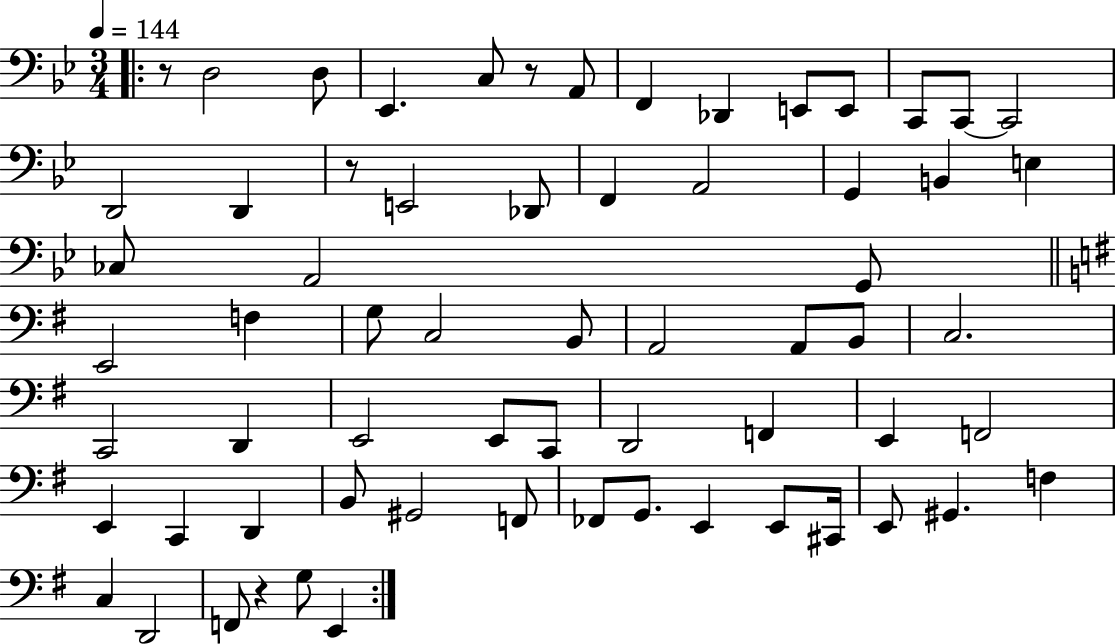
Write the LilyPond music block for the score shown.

{
  \clef bass
  \numericTimeSignature
  \time 3/4
  \key bes \major
  \tempo 4 = 144
  \repeat volta 2 { \bar ".|:" r8 d2 d8 | ees,4. c8 r8 a,8 | f,4 des,4 e,8 e,8 | c,8 c,8~ c,2 | \break d,2 d,4 | r8 e,2 des,8 | f,4 a,2 | g,4 b,4 e4 | \break ces8 a,2 g,8 | \bar "||" \break \key g \major e,2 f4 | g8 c2 b,8 | a,2 a,8 b,8 | c2. | \break c,2 d,4 | e,2 e,8 c,8 | d,2 f,4 | e,4 f,2 | \break e,4 c,4 d,4 | b,8 gis,2 f,8 | fes,8 g,8. e,4 e,8 cis,16 | e,8 gis,4. f4 | \break c4 d,2 | f,8 r4 g8 e,4 | }
}